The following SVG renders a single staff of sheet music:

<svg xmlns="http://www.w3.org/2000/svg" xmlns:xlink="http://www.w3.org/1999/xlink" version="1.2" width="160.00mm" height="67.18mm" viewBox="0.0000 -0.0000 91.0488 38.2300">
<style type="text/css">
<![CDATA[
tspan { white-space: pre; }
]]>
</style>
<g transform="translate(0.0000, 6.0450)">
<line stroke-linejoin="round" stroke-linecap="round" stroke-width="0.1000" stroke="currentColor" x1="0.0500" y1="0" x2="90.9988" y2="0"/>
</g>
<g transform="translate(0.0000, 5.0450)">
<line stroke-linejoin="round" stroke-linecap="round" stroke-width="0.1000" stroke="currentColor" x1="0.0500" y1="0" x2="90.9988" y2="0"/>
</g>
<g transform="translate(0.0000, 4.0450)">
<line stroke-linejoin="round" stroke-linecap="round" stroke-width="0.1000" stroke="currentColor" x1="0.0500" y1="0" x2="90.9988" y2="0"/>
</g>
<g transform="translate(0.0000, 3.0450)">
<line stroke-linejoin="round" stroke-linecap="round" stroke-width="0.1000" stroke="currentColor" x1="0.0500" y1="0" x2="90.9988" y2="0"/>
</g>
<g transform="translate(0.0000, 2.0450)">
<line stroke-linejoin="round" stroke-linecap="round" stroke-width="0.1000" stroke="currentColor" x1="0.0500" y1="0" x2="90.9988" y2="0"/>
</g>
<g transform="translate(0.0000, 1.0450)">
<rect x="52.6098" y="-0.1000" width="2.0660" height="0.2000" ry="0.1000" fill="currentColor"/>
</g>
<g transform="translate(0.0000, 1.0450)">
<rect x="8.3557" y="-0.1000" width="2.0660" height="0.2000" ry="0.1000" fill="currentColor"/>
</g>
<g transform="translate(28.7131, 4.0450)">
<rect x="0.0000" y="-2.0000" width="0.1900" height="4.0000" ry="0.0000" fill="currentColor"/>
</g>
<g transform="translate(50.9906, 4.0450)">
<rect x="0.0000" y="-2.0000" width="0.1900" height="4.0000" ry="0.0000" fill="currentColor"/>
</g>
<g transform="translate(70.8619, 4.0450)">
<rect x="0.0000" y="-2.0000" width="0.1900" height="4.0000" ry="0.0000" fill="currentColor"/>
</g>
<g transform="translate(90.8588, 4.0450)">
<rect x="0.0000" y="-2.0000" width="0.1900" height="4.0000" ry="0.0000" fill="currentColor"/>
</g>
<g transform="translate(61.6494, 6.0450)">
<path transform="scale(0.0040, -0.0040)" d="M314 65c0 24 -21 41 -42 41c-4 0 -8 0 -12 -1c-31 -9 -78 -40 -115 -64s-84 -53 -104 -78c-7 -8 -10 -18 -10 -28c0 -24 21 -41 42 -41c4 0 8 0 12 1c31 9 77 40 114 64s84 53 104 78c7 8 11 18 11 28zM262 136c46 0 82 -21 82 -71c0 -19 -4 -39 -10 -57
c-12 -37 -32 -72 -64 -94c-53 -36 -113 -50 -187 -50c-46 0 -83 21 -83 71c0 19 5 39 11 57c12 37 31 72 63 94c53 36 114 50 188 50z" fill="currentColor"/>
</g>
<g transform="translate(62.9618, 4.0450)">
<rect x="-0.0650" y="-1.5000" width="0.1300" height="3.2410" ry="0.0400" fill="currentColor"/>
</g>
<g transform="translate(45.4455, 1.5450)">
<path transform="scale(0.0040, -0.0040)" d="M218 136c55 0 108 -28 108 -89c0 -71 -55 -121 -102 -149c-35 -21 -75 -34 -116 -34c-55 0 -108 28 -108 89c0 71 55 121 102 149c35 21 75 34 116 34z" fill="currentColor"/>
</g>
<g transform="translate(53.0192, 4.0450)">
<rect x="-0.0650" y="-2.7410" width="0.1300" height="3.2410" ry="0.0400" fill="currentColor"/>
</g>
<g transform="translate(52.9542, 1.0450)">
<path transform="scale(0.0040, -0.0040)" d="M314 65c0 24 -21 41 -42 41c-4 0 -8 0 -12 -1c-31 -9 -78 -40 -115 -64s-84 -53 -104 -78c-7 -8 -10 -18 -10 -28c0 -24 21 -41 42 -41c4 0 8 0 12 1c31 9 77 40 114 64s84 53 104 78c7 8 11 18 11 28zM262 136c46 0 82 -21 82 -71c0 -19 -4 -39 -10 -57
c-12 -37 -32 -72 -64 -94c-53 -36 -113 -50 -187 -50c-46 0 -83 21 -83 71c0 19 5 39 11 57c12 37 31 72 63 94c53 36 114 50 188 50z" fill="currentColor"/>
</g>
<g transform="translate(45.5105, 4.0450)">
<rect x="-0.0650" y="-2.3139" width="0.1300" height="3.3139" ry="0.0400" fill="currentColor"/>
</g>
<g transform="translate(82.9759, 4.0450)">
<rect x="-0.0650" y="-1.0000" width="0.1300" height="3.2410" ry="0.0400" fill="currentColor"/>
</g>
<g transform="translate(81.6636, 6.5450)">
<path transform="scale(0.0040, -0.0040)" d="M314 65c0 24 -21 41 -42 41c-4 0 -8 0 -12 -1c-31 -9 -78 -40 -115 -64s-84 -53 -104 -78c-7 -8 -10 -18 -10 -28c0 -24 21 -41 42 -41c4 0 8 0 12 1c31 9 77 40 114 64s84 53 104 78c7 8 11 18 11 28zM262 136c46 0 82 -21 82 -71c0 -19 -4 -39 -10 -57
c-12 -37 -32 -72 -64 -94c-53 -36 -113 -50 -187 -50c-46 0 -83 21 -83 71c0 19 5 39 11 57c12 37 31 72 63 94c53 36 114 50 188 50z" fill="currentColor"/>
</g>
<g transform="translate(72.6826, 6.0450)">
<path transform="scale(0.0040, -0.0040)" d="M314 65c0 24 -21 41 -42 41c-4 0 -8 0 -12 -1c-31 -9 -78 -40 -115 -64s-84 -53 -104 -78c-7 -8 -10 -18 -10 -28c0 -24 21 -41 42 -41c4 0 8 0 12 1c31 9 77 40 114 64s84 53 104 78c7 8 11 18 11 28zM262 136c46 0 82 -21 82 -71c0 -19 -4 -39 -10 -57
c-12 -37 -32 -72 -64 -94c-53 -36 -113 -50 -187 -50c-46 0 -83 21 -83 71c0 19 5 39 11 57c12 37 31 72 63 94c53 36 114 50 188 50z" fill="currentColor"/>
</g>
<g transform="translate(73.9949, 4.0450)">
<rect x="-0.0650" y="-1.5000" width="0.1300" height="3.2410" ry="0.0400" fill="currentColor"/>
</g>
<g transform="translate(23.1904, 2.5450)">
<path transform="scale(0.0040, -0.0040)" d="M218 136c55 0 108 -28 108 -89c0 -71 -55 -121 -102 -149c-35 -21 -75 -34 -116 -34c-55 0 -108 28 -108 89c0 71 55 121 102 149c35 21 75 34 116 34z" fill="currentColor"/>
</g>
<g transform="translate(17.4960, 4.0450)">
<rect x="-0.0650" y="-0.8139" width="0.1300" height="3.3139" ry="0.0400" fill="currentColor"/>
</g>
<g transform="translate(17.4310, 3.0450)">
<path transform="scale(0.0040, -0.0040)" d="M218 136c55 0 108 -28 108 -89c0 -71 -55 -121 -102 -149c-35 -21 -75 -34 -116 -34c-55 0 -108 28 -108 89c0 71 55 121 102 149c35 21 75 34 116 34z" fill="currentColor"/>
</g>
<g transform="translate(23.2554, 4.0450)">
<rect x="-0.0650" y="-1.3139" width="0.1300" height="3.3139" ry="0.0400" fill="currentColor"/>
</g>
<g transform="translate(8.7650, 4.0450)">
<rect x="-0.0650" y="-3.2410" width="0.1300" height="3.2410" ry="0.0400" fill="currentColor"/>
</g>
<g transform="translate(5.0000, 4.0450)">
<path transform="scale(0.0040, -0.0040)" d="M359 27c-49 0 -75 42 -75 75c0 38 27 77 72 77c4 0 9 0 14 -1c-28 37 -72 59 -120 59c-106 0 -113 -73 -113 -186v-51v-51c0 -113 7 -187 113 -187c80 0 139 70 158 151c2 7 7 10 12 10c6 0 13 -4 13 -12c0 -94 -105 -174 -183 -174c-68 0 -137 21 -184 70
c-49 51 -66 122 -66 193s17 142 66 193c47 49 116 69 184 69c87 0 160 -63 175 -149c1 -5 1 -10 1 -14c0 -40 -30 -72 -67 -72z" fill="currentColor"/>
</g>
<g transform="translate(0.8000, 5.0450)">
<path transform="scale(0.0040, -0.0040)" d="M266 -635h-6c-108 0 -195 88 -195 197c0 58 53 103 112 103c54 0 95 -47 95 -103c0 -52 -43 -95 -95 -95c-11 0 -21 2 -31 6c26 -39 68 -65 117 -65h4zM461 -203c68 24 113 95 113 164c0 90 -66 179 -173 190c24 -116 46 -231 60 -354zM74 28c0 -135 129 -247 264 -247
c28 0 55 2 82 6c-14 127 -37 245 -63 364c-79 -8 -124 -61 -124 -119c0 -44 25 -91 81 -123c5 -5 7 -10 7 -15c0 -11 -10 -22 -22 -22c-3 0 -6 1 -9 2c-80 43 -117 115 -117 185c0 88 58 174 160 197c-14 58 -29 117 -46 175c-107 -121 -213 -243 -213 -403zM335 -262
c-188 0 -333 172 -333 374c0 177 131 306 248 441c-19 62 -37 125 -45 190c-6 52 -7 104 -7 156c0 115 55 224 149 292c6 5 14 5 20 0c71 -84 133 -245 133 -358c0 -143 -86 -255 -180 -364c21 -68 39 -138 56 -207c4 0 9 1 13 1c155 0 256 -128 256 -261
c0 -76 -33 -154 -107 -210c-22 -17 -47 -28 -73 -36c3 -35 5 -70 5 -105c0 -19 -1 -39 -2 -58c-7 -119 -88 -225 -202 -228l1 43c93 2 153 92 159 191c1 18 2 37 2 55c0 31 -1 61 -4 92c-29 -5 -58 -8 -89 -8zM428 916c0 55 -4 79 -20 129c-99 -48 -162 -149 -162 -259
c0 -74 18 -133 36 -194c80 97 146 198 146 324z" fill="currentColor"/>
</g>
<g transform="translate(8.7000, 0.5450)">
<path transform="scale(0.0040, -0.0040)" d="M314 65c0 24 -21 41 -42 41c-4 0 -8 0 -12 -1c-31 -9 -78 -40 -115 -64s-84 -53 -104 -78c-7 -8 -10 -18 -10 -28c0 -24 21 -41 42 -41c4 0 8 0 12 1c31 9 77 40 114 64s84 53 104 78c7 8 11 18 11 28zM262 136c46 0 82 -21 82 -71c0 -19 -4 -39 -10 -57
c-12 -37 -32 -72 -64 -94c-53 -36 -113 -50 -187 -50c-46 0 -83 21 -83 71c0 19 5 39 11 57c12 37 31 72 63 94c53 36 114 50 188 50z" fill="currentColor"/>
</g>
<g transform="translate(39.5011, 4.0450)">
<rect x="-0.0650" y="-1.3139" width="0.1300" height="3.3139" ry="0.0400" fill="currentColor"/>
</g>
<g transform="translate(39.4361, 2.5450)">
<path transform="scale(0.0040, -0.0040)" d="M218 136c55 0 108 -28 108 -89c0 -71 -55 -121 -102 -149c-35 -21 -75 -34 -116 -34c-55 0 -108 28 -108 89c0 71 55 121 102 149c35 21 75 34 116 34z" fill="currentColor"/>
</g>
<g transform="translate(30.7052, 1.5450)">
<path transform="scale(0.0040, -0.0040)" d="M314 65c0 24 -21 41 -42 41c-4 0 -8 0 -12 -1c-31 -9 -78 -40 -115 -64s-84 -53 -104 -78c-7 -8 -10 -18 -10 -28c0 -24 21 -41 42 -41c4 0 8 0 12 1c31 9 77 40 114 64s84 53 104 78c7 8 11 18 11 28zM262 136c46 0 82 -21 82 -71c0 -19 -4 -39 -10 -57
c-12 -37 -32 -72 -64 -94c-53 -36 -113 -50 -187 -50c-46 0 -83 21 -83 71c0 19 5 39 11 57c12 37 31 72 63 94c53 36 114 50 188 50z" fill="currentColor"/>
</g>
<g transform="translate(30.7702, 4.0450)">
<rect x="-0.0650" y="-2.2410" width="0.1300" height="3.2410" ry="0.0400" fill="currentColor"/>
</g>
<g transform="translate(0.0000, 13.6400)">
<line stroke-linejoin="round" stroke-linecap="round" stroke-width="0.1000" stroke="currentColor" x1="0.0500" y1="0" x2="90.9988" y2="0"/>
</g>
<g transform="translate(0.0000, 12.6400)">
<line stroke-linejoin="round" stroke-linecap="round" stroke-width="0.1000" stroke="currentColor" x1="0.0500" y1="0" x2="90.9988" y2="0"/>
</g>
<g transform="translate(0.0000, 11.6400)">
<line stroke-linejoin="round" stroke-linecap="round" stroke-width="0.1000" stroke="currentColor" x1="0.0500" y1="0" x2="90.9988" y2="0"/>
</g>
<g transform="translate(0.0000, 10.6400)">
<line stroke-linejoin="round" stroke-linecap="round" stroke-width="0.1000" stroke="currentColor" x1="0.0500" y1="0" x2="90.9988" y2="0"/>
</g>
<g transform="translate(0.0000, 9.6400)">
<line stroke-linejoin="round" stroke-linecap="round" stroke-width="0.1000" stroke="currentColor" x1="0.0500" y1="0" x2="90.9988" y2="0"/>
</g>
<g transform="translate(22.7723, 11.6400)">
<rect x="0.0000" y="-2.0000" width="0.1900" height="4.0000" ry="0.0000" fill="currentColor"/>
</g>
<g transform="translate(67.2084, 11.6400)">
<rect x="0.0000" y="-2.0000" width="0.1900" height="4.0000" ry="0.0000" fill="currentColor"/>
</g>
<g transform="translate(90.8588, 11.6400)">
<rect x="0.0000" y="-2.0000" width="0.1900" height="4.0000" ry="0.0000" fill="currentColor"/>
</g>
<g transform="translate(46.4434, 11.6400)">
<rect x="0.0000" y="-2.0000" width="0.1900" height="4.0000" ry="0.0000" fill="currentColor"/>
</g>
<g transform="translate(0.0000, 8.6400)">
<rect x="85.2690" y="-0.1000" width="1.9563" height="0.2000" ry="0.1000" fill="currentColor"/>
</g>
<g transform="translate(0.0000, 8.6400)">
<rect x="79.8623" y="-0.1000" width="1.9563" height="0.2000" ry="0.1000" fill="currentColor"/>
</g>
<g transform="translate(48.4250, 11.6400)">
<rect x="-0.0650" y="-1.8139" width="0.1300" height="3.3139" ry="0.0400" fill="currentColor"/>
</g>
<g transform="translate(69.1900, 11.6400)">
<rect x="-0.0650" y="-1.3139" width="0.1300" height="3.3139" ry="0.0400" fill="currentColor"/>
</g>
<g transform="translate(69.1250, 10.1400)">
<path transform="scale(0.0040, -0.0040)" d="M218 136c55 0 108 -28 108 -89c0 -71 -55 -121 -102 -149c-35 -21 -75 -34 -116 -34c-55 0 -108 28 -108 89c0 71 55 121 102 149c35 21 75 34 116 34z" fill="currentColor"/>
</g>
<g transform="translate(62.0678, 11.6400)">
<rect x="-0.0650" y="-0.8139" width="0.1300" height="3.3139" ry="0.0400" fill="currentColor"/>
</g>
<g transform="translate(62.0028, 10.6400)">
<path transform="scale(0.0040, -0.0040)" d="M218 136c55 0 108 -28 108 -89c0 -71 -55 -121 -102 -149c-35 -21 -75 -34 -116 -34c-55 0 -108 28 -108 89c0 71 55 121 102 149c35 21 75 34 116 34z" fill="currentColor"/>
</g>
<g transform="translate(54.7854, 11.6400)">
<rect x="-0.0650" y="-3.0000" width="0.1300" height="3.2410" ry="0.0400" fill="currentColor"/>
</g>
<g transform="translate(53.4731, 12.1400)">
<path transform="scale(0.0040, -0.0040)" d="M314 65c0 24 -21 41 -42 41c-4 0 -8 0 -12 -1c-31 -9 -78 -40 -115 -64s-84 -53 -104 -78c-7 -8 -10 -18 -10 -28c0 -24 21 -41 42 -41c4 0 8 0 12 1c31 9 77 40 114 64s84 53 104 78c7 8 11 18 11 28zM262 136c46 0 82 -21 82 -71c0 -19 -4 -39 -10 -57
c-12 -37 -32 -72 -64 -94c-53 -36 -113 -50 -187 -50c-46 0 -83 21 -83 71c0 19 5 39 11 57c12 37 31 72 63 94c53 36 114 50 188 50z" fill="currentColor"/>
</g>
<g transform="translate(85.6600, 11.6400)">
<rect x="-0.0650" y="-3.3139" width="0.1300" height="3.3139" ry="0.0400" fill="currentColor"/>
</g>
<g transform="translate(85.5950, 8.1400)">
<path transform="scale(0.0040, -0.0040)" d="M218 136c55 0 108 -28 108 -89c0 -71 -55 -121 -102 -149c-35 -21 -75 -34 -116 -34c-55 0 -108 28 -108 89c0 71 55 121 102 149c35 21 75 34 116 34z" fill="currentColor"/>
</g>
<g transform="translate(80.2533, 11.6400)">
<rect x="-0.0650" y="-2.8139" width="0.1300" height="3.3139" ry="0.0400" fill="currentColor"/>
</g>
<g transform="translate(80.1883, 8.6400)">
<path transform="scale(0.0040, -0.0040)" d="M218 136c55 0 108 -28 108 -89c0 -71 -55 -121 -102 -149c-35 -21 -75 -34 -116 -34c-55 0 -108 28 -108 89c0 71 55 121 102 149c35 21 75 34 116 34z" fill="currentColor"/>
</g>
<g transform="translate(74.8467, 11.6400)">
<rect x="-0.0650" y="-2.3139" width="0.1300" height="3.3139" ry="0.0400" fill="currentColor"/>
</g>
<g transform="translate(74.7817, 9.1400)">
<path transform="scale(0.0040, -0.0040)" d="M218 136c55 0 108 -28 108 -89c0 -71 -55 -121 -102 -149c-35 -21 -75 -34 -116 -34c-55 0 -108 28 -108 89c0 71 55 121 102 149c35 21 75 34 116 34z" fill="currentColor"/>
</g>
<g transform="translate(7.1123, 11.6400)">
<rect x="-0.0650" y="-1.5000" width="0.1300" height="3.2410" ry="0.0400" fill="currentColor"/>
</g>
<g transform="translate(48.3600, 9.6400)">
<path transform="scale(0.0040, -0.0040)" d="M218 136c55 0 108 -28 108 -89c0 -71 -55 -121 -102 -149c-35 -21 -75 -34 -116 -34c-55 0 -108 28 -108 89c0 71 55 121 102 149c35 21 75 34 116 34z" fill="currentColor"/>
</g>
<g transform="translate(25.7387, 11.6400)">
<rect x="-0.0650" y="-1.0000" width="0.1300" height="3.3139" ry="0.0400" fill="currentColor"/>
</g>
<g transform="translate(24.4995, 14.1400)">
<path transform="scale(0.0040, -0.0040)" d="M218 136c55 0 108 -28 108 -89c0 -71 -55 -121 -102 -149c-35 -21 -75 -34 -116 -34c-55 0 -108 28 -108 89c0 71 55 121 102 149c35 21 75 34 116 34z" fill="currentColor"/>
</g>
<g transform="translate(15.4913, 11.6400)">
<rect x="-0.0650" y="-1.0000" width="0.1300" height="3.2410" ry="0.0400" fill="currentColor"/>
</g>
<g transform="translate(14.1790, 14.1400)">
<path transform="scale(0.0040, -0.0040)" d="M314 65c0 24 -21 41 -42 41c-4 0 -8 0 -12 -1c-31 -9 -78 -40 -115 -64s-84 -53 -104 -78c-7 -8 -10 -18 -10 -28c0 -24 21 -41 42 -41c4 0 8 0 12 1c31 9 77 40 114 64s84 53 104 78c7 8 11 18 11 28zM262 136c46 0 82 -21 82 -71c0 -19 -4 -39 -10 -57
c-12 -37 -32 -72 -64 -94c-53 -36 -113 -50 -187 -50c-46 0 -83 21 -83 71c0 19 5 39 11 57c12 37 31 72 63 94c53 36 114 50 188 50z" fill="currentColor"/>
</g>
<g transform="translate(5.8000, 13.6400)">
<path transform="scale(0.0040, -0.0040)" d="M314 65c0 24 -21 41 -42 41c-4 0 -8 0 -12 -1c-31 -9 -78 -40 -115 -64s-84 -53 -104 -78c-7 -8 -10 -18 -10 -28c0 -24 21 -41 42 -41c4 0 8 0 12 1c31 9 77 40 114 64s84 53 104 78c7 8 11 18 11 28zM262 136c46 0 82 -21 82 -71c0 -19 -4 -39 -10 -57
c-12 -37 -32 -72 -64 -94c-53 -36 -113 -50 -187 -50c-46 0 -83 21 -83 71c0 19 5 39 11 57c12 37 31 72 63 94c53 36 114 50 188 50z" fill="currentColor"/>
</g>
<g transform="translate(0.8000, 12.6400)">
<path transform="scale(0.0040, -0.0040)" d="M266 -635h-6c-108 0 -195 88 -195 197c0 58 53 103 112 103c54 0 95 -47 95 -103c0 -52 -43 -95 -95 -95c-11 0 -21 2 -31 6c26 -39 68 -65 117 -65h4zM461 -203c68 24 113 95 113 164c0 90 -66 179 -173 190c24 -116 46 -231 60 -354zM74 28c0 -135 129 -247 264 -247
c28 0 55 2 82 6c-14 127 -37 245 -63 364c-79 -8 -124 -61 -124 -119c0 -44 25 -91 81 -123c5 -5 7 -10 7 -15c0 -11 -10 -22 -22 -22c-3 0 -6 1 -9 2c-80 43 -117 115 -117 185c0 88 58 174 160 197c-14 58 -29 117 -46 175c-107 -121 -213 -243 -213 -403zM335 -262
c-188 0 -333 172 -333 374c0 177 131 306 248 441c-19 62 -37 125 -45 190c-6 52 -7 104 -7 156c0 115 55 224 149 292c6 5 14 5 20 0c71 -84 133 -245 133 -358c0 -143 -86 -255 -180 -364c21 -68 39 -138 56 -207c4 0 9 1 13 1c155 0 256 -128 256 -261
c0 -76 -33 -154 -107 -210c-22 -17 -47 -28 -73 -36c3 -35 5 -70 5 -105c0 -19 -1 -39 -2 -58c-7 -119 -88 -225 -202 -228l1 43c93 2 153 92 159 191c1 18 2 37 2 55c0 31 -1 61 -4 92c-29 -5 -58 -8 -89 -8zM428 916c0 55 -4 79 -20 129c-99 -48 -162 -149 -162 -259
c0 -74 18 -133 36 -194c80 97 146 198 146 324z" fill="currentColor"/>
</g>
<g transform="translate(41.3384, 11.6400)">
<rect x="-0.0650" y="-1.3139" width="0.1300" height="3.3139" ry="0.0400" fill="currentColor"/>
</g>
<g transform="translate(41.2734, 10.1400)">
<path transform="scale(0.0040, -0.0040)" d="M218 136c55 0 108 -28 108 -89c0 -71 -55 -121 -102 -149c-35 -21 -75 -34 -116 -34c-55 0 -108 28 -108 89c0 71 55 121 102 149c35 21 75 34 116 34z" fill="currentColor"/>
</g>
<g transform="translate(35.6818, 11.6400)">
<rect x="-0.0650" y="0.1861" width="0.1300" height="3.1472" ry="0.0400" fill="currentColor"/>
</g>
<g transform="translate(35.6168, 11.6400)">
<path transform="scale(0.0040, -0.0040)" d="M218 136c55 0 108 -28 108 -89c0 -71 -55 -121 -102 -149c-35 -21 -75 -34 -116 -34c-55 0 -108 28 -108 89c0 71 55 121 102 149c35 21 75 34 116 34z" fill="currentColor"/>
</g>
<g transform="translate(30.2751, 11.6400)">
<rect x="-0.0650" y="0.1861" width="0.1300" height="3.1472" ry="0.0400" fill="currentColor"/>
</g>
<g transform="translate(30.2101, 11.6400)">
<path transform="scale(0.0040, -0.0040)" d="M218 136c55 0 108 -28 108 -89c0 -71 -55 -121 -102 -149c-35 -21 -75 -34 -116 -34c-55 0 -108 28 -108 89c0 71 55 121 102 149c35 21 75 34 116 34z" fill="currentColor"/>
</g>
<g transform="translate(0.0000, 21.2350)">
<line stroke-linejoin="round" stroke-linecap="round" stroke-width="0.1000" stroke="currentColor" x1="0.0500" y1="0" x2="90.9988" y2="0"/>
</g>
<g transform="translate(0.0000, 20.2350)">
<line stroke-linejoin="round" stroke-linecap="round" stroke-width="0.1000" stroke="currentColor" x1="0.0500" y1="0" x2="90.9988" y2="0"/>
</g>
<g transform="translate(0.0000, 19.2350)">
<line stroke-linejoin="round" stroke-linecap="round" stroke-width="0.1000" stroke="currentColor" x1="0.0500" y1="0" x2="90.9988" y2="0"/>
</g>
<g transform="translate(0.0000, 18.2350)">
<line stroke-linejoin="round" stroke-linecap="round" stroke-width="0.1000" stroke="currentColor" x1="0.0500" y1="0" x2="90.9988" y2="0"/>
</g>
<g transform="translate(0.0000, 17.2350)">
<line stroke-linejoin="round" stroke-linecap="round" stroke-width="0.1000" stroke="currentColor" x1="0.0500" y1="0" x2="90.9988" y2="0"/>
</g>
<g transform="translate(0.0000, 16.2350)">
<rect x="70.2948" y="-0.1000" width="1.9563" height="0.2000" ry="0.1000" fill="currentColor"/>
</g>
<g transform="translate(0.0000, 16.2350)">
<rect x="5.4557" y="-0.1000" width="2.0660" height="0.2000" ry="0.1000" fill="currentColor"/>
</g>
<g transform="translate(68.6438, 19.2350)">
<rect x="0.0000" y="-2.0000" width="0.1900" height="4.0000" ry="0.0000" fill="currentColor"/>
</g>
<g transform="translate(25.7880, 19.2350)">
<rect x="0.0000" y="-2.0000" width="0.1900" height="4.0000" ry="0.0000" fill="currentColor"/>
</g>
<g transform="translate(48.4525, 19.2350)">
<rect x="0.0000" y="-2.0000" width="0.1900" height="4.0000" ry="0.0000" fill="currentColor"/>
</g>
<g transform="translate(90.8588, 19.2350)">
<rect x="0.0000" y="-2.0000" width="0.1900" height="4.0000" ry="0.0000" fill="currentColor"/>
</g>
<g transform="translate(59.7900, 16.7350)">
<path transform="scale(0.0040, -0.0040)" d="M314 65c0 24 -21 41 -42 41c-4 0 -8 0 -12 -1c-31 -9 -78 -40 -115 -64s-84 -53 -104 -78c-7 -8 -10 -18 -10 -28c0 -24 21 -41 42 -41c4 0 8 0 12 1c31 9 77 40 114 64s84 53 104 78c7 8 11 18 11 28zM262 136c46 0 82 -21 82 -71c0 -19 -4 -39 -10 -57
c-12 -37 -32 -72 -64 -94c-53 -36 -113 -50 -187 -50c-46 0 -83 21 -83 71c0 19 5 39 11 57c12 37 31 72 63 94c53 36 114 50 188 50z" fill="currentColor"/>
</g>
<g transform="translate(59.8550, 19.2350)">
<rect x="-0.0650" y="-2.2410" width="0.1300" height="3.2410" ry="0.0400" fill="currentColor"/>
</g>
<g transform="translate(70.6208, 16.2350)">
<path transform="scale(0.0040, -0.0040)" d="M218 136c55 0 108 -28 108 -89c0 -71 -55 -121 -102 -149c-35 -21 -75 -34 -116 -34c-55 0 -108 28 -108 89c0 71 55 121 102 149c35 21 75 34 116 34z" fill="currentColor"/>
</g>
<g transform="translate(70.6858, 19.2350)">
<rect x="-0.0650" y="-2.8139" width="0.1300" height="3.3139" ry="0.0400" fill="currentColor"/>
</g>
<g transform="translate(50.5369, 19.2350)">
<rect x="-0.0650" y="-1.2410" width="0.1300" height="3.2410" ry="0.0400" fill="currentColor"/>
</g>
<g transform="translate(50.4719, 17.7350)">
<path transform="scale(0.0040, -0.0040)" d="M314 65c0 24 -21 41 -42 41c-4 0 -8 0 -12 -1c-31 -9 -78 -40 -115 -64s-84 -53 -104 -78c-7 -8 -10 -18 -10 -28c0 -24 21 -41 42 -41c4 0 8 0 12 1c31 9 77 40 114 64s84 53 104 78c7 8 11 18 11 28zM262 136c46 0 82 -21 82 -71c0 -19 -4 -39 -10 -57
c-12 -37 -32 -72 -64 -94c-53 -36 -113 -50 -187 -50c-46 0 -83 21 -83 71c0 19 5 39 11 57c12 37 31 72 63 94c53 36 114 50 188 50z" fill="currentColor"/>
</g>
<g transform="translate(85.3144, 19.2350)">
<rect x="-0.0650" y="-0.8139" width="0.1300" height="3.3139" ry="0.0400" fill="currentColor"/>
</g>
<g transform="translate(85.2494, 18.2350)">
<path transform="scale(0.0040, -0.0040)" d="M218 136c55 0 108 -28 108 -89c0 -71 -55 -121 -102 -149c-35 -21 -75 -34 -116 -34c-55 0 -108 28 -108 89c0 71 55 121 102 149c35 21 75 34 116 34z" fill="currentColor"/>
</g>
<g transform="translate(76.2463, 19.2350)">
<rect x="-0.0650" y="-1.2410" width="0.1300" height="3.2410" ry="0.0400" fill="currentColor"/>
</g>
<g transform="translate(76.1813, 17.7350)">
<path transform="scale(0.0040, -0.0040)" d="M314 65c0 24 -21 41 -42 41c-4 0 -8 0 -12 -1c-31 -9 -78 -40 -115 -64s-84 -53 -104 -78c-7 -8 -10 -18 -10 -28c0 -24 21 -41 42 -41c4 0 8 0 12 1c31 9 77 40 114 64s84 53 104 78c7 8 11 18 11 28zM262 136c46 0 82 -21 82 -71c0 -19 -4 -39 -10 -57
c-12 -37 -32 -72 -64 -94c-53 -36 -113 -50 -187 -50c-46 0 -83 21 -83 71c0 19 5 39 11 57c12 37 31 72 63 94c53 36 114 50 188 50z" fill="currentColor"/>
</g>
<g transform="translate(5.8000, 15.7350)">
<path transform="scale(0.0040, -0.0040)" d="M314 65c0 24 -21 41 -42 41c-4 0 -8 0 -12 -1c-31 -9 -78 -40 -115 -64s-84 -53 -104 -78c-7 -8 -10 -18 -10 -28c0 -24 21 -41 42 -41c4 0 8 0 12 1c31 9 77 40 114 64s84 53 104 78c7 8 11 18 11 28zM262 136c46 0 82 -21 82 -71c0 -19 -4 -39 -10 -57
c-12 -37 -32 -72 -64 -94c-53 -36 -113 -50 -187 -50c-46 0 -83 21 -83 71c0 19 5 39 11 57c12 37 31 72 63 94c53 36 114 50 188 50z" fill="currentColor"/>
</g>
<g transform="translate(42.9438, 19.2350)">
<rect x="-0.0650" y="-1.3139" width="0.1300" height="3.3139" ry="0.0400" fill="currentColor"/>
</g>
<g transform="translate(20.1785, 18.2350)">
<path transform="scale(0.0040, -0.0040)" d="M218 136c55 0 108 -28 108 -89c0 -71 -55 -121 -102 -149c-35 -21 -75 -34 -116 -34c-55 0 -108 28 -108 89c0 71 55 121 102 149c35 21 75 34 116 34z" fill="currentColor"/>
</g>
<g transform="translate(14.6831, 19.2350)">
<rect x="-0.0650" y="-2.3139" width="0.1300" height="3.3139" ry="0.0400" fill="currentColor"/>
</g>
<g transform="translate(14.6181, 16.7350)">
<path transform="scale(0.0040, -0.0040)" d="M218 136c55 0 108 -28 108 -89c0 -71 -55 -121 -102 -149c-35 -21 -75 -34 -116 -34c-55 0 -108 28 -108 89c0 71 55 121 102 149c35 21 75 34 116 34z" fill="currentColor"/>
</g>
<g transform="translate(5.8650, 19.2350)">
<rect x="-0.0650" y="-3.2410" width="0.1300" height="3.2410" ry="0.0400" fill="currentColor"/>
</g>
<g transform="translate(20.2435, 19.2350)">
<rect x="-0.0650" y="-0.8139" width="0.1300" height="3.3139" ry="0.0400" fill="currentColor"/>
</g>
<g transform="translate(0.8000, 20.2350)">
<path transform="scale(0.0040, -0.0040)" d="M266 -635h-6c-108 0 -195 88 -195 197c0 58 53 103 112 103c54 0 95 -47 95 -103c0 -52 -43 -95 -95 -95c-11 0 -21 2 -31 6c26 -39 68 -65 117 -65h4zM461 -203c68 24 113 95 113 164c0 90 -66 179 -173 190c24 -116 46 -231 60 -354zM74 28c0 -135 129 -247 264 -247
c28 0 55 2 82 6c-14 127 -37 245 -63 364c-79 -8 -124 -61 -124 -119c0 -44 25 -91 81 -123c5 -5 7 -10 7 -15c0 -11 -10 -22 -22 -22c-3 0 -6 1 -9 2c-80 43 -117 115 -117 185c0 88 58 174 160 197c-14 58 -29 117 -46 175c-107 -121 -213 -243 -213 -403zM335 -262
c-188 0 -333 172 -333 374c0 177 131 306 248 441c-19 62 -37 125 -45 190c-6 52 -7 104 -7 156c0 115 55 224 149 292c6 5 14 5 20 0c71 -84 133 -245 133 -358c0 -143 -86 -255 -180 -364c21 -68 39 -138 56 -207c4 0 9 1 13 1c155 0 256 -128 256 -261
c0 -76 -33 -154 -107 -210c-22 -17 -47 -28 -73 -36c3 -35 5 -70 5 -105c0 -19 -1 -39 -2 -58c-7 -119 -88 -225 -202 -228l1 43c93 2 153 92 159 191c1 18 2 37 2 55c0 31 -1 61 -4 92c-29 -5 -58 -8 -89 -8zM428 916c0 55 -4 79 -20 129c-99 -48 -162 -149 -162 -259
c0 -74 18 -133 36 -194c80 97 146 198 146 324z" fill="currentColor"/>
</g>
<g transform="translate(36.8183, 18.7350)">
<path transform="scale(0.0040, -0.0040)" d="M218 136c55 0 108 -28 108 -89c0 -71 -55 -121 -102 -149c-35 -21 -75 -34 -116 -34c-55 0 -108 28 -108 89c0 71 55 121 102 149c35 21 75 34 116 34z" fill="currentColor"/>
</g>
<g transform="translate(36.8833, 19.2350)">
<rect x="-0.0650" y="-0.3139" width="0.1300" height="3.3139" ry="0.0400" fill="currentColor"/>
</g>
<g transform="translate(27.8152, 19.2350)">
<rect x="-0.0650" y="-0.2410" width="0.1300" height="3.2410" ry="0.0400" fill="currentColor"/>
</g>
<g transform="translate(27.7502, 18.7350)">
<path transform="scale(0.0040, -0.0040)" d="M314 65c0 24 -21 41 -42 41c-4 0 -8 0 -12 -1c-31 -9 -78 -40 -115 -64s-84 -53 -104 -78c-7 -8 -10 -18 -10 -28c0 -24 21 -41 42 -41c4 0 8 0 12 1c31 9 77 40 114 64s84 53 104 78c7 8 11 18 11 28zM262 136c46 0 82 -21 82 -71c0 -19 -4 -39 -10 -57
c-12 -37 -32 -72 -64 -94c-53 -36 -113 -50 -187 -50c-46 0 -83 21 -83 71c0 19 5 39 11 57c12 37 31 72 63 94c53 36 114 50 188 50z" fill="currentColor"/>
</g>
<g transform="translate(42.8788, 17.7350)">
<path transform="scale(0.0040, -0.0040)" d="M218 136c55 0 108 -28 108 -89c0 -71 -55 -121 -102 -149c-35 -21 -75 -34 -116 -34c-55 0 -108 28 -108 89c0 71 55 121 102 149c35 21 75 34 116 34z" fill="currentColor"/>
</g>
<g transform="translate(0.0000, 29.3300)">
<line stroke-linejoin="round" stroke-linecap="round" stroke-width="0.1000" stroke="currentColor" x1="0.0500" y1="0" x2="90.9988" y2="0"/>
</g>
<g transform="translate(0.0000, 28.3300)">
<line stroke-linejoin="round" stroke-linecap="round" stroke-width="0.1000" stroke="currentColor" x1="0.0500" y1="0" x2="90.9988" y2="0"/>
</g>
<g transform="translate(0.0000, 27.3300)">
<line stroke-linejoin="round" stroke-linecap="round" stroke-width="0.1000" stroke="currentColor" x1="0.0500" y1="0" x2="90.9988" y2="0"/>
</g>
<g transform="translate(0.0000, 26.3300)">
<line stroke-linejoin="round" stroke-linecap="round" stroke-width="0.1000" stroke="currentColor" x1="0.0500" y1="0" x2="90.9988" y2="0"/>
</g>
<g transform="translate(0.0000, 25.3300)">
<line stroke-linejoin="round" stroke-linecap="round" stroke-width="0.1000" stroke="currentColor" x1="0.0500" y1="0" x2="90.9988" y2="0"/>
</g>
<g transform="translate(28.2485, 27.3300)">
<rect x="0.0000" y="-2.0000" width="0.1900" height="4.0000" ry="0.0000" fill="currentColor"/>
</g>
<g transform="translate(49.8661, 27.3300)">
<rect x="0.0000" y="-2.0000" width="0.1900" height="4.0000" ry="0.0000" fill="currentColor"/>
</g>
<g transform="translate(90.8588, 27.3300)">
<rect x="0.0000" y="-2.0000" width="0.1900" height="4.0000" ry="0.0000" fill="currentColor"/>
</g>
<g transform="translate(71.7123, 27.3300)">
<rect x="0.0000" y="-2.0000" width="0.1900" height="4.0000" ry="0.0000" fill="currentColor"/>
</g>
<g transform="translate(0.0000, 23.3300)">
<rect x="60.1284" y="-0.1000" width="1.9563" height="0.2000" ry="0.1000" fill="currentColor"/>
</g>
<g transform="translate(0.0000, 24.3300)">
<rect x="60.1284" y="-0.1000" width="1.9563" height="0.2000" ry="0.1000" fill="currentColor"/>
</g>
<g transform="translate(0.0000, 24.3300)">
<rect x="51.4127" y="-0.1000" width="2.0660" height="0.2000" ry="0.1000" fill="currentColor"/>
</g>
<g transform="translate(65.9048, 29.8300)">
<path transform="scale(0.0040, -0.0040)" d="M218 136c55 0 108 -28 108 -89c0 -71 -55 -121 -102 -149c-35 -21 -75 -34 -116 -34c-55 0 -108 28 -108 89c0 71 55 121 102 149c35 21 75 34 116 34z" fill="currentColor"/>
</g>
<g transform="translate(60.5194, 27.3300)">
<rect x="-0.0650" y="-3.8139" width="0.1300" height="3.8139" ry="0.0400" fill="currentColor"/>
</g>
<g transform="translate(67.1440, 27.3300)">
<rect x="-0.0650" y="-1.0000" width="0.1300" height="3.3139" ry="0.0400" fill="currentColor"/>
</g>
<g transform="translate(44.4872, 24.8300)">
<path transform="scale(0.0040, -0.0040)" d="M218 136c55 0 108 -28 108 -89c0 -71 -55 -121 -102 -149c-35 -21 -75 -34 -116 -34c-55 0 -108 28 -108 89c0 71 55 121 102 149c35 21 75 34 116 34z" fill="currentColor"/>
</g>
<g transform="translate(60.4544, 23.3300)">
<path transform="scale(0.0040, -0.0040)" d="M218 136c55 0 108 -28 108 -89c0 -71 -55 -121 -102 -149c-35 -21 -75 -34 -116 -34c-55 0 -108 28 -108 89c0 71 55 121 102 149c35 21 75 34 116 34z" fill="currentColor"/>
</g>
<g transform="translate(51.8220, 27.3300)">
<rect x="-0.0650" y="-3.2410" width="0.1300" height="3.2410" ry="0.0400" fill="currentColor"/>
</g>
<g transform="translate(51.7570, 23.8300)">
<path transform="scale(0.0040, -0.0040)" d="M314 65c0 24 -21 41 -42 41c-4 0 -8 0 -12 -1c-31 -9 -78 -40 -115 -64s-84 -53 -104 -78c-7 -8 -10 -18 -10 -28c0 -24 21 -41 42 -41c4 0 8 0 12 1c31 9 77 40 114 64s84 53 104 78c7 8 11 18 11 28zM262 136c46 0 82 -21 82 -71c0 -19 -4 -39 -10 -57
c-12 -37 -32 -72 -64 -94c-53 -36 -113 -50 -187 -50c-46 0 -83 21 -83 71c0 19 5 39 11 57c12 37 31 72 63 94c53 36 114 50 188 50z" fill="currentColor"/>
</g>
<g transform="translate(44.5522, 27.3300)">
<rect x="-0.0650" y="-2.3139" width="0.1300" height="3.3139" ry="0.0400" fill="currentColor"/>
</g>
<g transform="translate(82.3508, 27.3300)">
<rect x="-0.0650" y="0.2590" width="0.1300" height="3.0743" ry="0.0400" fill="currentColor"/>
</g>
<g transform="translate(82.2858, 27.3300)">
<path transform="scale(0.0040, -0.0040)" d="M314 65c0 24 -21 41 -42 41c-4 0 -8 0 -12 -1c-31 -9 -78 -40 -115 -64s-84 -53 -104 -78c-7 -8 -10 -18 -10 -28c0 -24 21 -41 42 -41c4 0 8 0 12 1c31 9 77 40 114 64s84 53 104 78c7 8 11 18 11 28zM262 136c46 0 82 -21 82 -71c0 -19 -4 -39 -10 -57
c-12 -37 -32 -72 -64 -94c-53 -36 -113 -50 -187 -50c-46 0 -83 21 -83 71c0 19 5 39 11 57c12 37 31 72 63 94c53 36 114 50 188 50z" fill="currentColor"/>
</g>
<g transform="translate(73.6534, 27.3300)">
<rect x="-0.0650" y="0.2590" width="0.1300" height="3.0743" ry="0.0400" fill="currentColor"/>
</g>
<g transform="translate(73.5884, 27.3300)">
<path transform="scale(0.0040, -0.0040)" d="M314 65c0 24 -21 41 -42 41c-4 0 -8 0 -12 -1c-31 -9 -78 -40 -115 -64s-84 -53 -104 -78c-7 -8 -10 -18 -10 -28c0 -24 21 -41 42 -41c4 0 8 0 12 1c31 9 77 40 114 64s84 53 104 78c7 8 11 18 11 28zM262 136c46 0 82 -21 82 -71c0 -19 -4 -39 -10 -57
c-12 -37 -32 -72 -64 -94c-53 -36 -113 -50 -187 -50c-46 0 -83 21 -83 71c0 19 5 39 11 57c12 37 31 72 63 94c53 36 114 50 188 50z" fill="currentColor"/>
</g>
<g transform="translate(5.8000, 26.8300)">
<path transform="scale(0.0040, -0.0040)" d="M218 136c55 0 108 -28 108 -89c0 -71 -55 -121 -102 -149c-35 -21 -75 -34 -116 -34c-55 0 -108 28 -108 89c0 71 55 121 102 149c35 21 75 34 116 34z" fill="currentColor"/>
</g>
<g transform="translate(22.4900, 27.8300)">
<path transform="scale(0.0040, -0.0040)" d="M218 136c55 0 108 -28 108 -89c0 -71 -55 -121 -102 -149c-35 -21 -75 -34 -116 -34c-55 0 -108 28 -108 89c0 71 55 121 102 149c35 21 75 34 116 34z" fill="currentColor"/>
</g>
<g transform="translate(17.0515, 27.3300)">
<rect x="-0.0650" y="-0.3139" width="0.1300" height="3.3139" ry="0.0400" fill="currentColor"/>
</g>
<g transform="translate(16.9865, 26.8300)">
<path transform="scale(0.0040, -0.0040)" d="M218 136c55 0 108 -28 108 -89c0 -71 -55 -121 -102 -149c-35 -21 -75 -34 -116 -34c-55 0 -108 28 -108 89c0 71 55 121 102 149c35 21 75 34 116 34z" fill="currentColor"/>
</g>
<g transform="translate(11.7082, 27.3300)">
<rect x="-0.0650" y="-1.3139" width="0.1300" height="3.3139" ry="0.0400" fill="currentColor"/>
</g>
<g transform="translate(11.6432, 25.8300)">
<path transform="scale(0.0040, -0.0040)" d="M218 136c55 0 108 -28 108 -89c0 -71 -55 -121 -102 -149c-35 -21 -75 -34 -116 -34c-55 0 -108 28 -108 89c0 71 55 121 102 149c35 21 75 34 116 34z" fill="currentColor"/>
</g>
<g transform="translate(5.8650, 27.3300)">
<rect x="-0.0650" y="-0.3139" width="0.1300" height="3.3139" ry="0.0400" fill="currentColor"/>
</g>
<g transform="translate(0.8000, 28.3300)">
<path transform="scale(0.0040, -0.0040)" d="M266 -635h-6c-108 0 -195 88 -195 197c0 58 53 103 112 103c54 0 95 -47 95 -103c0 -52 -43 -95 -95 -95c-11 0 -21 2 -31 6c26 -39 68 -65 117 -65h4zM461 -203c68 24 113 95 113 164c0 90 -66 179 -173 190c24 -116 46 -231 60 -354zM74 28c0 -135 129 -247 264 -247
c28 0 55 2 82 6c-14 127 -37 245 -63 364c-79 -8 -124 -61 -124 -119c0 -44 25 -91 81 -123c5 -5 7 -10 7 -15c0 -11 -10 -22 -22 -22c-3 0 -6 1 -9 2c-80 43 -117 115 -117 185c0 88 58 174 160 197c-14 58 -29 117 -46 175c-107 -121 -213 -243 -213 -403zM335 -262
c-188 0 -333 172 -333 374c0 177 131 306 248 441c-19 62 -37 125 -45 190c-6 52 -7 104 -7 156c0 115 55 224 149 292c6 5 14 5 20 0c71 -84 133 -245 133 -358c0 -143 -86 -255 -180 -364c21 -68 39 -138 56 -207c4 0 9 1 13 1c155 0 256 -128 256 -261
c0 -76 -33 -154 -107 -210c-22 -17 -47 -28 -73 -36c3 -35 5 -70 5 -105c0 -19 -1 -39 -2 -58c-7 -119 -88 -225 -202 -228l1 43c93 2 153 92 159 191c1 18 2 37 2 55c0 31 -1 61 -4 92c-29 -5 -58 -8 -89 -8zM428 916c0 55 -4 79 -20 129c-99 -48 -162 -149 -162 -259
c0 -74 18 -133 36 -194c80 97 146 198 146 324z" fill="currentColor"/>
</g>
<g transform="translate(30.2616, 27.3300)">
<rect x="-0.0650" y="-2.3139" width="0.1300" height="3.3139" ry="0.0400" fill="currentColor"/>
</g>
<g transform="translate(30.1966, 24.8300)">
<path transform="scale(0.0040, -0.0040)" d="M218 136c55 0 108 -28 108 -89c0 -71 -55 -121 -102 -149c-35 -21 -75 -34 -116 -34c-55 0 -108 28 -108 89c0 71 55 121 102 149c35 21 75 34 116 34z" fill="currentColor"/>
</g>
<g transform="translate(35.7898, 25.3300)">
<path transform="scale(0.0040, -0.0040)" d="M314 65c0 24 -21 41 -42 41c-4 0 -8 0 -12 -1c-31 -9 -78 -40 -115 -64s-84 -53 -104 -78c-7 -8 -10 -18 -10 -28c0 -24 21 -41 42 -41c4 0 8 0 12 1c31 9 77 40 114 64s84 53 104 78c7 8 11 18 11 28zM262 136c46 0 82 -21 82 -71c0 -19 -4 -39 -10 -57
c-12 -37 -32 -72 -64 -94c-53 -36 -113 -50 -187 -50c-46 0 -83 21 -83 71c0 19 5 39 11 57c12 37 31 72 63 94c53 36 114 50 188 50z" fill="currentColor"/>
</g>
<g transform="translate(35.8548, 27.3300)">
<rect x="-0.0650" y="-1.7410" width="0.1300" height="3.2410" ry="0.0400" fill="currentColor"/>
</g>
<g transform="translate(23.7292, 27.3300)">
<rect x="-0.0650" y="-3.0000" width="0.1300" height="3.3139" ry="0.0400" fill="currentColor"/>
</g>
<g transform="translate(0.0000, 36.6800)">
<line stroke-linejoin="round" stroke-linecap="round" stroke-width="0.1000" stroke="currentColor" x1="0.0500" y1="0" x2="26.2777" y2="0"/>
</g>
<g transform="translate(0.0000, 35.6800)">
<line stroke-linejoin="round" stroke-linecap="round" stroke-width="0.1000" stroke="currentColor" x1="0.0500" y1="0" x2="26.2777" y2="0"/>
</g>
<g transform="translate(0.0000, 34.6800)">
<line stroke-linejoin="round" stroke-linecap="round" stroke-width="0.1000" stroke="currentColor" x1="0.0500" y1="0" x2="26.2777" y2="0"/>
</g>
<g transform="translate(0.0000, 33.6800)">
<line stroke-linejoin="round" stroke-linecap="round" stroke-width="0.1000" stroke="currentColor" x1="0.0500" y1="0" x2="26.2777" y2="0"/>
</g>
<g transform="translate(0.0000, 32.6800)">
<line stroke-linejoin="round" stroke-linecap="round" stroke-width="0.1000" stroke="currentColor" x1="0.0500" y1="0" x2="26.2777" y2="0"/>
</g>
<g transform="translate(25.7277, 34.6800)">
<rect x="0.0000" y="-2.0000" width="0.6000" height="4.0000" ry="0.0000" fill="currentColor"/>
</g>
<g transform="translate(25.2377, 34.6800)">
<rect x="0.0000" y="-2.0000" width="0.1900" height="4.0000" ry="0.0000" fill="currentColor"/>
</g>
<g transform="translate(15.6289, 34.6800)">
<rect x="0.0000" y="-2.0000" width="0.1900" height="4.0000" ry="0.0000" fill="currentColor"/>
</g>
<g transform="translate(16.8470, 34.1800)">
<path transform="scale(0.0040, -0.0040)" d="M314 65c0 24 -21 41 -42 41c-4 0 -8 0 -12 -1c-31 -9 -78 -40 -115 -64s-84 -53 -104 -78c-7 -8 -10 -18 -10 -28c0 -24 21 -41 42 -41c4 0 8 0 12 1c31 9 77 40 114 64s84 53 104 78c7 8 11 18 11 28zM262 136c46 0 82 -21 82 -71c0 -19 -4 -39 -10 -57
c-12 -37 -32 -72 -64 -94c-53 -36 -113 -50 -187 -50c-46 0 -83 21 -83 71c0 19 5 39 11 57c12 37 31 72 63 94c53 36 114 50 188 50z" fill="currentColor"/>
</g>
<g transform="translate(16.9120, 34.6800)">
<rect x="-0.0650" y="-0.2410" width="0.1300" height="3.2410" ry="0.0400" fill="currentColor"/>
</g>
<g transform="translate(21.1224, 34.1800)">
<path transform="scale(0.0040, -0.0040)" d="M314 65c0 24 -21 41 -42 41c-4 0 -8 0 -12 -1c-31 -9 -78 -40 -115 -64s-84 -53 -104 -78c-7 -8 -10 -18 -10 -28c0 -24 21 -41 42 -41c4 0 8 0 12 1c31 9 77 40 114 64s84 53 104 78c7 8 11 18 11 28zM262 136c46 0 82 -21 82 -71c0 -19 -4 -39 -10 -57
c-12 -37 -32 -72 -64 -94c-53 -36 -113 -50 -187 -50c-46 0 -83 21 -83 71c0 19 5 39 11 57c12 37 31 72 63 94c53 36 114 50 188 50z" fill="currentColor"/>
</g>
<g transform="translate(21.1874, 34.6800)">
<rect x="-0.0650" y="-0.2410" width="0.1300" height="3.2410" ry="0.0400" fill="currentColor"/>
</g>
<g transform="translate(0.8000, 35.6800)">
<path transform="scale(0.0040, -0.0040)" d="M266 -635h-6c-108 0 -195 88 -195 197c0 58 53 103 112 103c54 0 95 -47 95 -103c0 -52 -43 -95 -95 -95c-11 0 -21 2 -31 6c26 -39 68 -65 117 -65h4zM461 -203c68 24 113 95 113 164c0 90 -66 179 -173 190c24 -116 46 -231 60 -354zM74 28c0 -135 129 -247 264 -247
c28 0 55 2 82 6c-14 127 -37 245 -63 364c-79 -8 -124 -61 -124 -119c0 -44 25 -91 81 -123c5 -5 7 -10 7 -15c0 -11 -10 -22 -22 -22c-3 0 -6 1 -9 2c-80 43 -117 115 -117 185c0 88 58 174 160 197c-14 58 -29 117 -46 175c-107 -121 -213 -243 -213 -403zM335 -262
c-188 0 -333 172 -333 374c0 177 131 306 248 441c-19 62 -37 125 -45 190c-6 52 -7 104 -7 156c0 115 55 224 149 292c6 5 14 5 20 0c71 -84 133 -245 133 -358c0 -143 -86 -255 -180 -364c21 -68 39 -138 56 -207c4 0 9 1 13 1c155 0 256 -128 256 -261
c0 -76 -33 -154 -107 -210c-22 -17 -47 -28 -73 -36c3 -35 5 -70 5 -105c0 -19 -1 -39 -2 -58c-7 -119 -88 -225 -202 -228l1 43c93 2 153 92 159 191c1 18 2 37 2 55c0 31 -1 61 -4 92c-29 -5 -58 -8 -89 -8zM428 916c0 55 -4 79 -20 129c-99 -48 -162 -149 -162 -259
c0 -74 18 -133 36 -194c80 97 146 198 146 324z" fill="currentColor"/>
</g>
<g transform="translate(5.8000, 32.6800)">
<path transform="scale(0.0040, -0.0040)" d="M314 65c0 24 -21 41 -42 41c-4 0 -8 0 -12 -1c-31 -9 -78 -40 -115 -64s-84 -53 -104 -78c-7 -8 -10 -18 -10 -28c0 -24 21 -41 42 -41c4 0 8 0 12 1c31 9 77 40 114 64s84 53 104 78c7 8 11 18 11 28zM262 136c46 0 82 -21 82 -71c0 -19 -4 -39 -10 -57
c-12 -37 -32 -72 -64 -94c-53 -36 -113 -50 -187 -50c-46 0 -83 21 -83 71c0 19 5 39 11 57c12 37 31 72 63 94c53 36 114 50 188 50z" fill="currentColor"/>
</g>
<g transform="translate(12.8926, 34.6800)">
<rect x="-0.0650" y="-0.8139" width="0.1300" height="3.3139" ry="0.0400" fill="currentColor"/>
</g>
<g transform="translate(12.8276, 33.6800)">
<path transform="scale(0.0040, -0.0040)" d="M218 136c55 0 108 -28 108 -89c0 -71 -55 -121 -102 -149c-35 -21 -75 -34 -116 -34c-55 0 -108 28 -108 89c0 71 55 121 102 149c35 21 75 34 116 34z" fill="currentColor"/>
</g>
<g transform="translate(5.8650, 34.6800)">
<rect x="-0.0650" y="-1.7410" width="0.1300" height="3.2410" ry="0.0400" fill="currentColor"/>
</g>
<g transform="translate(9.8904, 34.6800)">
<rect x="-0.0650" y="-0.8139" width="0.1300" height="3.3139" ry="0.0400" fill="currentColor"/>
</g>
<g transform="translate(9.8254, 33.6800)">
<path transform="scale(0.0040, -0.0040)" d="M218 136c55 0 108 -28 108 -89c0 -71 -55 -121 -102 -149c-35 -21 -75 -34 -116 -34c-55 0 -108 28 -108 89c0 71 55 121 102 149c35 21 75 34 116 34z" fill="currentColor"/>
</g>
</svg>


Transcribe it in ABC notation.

X:1
T:
M:C
L:1/8
K:C
b4 d2 e2 | g4 e2 g2 | a4 E4 | E4 D4 |
E4 D4 | D2 B2 B2 e2 | f2 A4 d2 | e2 g2 a2 b2 |
b4 g2 d2 | c4 c2 e2 | e4 g4 | a2 e4 d2 |
c2 e2 c2 A2 | g2 f4 g2 | b4 c'2 D2 | B4 B4 |
f4 d2 d2 | c4 c4 |]